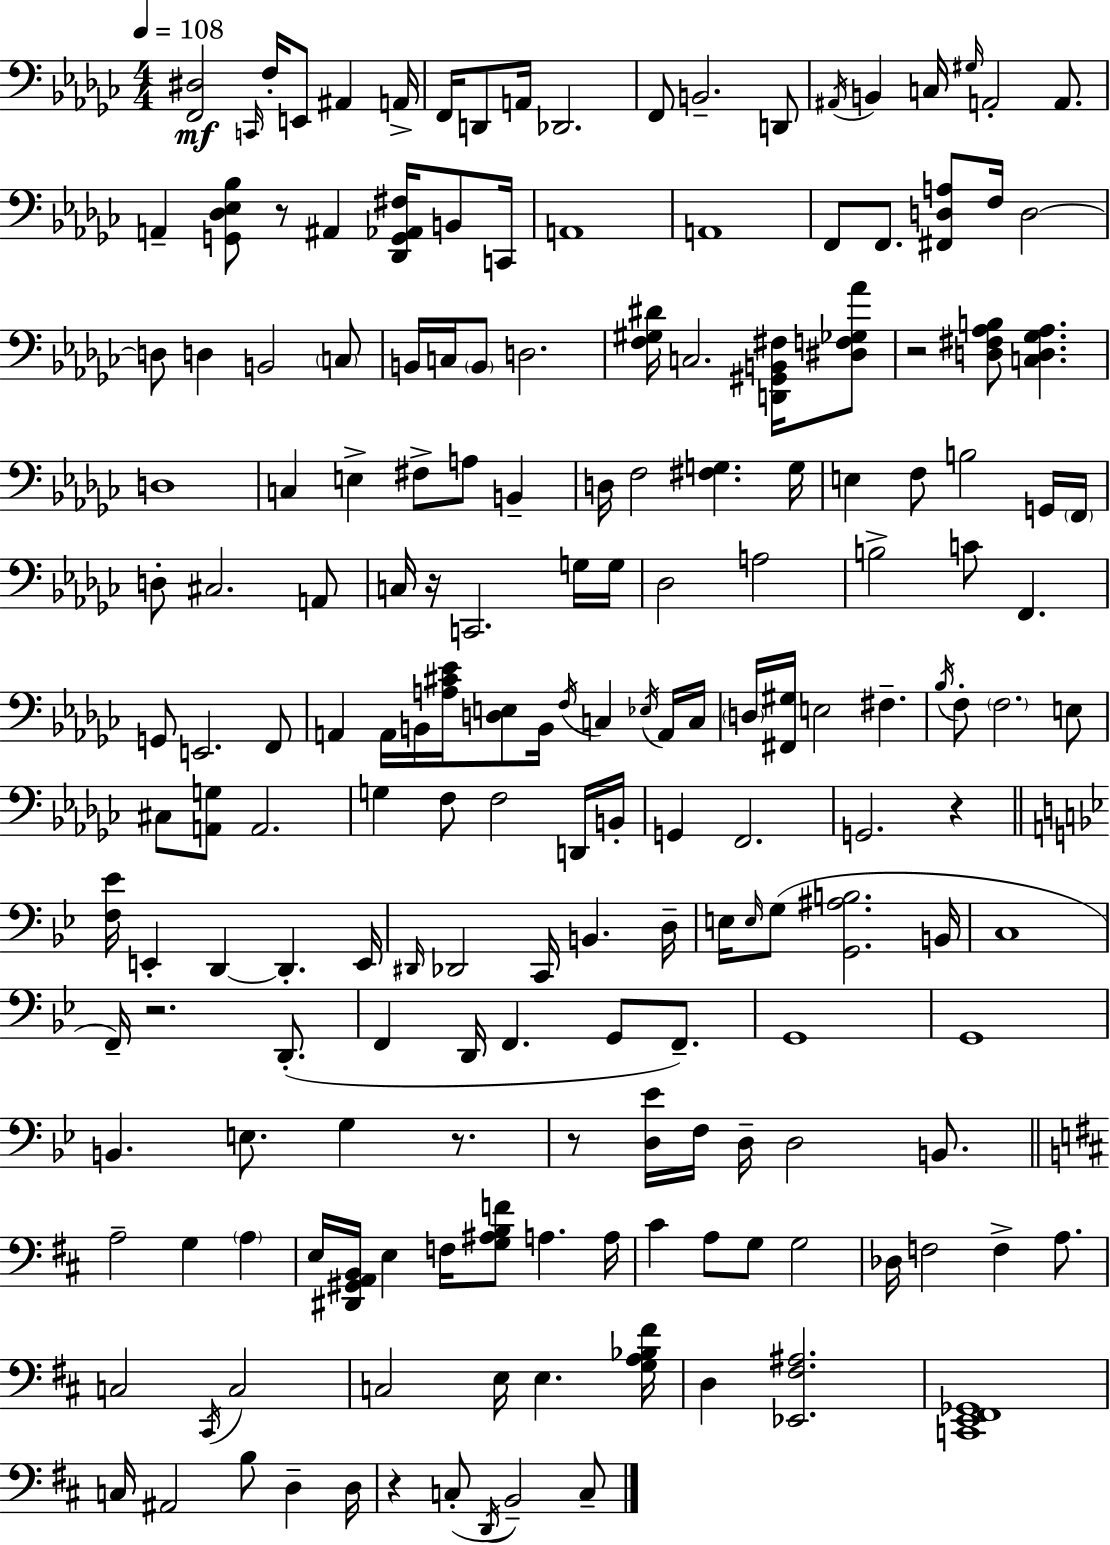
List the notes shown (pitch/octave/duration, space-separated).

[F2,D#3]/h {C2/s} F3/s E2/e A#2/q A2/s F2/s D2/e A2/s Db2/h. F2/e B2/h. D2/e {A#2/s} B2/q C3/s {G#3/s} A2/h A2/e. A2/q [G2,Db3,Eb3,Bb3]/e R/e A#2/q [Db2,G2,Ab2,F#3]/s B2/e C2/s A2/w A2/w F2/e F2/e. [F#2,D3,A3]/e F3/s D3/h D3/e D3/q B2/h C3/e B2/s C3/s B2/e D3/h. [F3,G#3,D#4]/s C3/h. [D2,G#2,B2,F#3]/s [D#3,F3,Gb3,Ab4]/e R/h [D3,F#3,Ab3,B3]/e [C3,D3,Gb3,Ab3]/q. D3/w C3/q E3/q F#3/e A3/e B2/q D3/s F3/h [F#3,G3]/q. G3/s E3/q F3/e B3/h G2/s F2/s D3/e C#3/h. A2/e C3/s R/s C2/h. G3/s G3/s Db3/h A3/h B3/h C4/e F2/q. G2/e E2/h. F2/e A2/q A2/s B2/s [A3,C#4,Eb4]/s [D3,E3]/e B2/s {F3/s} C3/q {Eb3/s} A2/s C3/s D3/s [F#2,G#3]/s E3/h F#3/q. {Bb3/s} F3/e F3/h. E3/e C#3/e [A2,G3]/e A2/h. G3/q F3/e F3/h D2/s B2/s G2/q F2/h. G2/h. R/q [F3,Eb4]/s E2/q D2/q D2/q. E2/s {D#2/s} Db2/h C2/s B2/q. D3/s E3/s {E3/s} G3/e [G2,A#3,B3]/h. B2/s C3/w F2/s R/h. D2/e. F2/q D2/s F2/q. G2/e F2/e. G2/w G2/w B2/q. E3/e. G3/q R/e. R/e [D3,Eb4]/s F3/s D3/s D3/h B2/e. A3/h G3/q A3/q E3/s [D#2,G#2,A2,B2]/s E3/q F3/s [G3,A#3,B3,F4]/e A3/q. A3/s C#4/q A3/e G3/e G3/h Db3/s F3/h F3/q A3/e. C3/h {C#2/s} C3/h C3/h E3/s E3/q. [G3,A3,Bb3,F#4]/s D3/q [Eb2,F#3,A#3]/h. [C2,E2,F#2,Gb2]/w C3/s A#2/h B3/e D3/q D3/s R/q C3/e {D2/s} B2/h C3/e